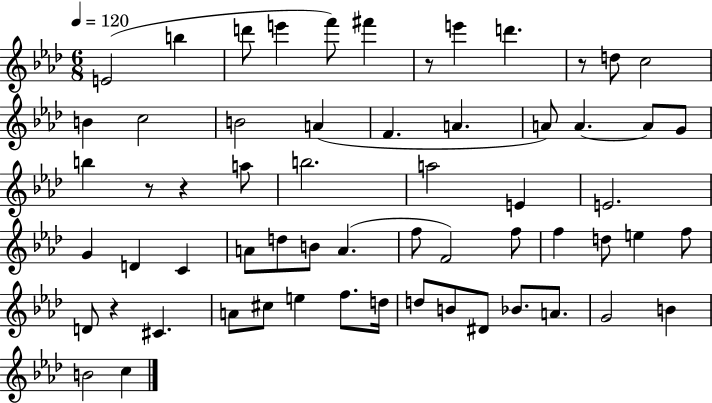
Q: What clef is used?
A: treble